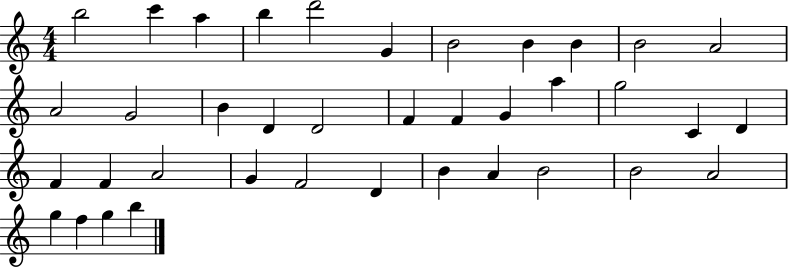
B5/h C6/q A5/q B5/q D6/h G4/q B4/h B4/q B4/q B4/h A4/h A4/h G4/h B4/q D4/q D4/h F4/q F4/q G4/q A5/q G5/h C4/q D4/q F4/q F4/q A4/h G4/q F4/h D4/q B4/q A4/q B4/h B4/h A4/h G5/q F5/q G5/q B5/q